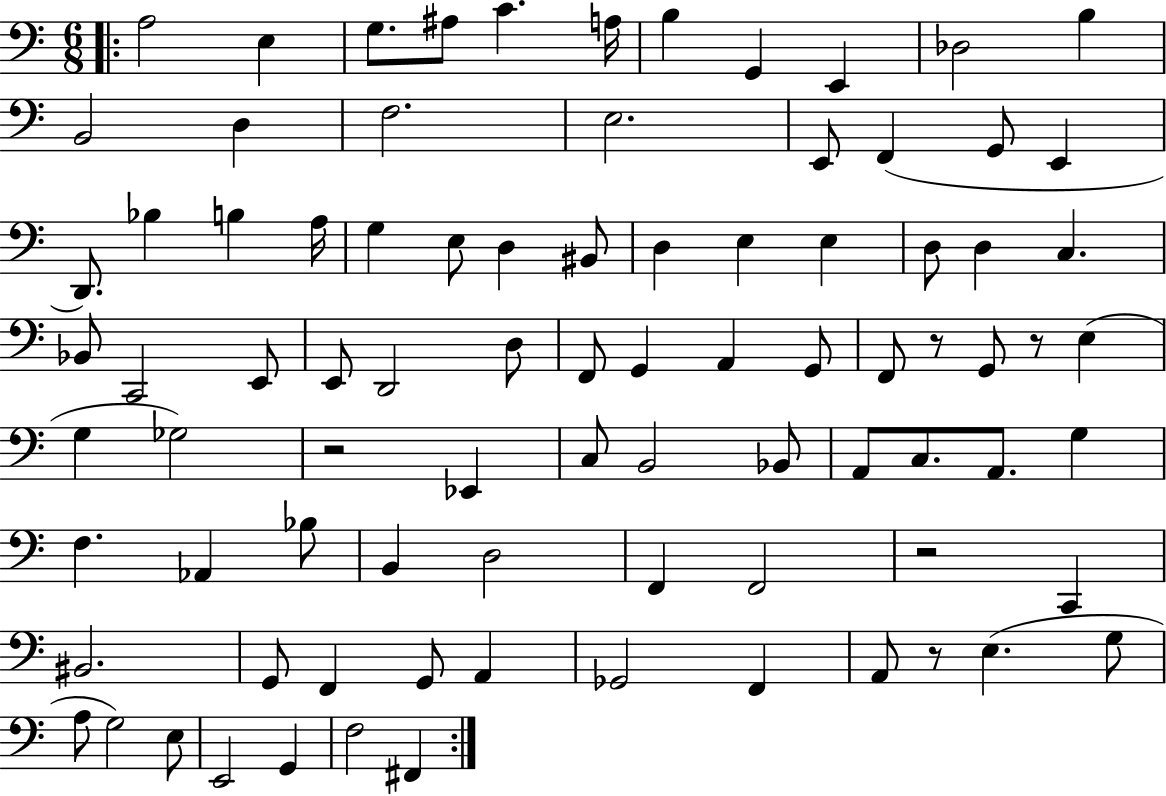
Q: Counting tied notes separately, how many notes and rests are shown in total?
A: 86